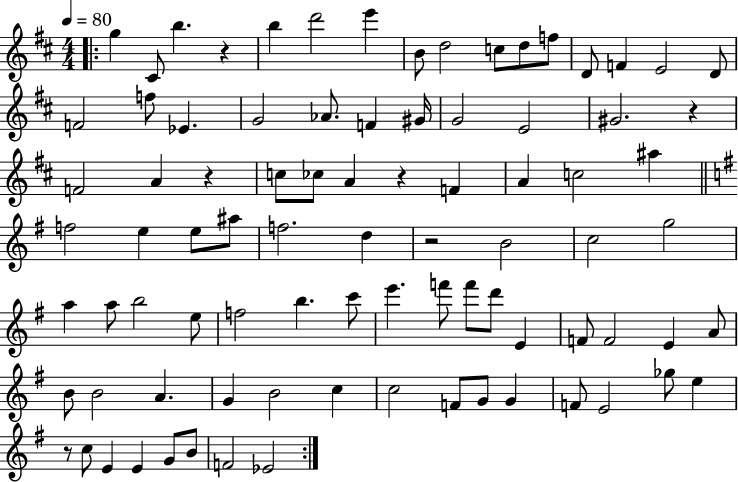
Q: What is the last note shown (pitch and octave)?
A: Eb4